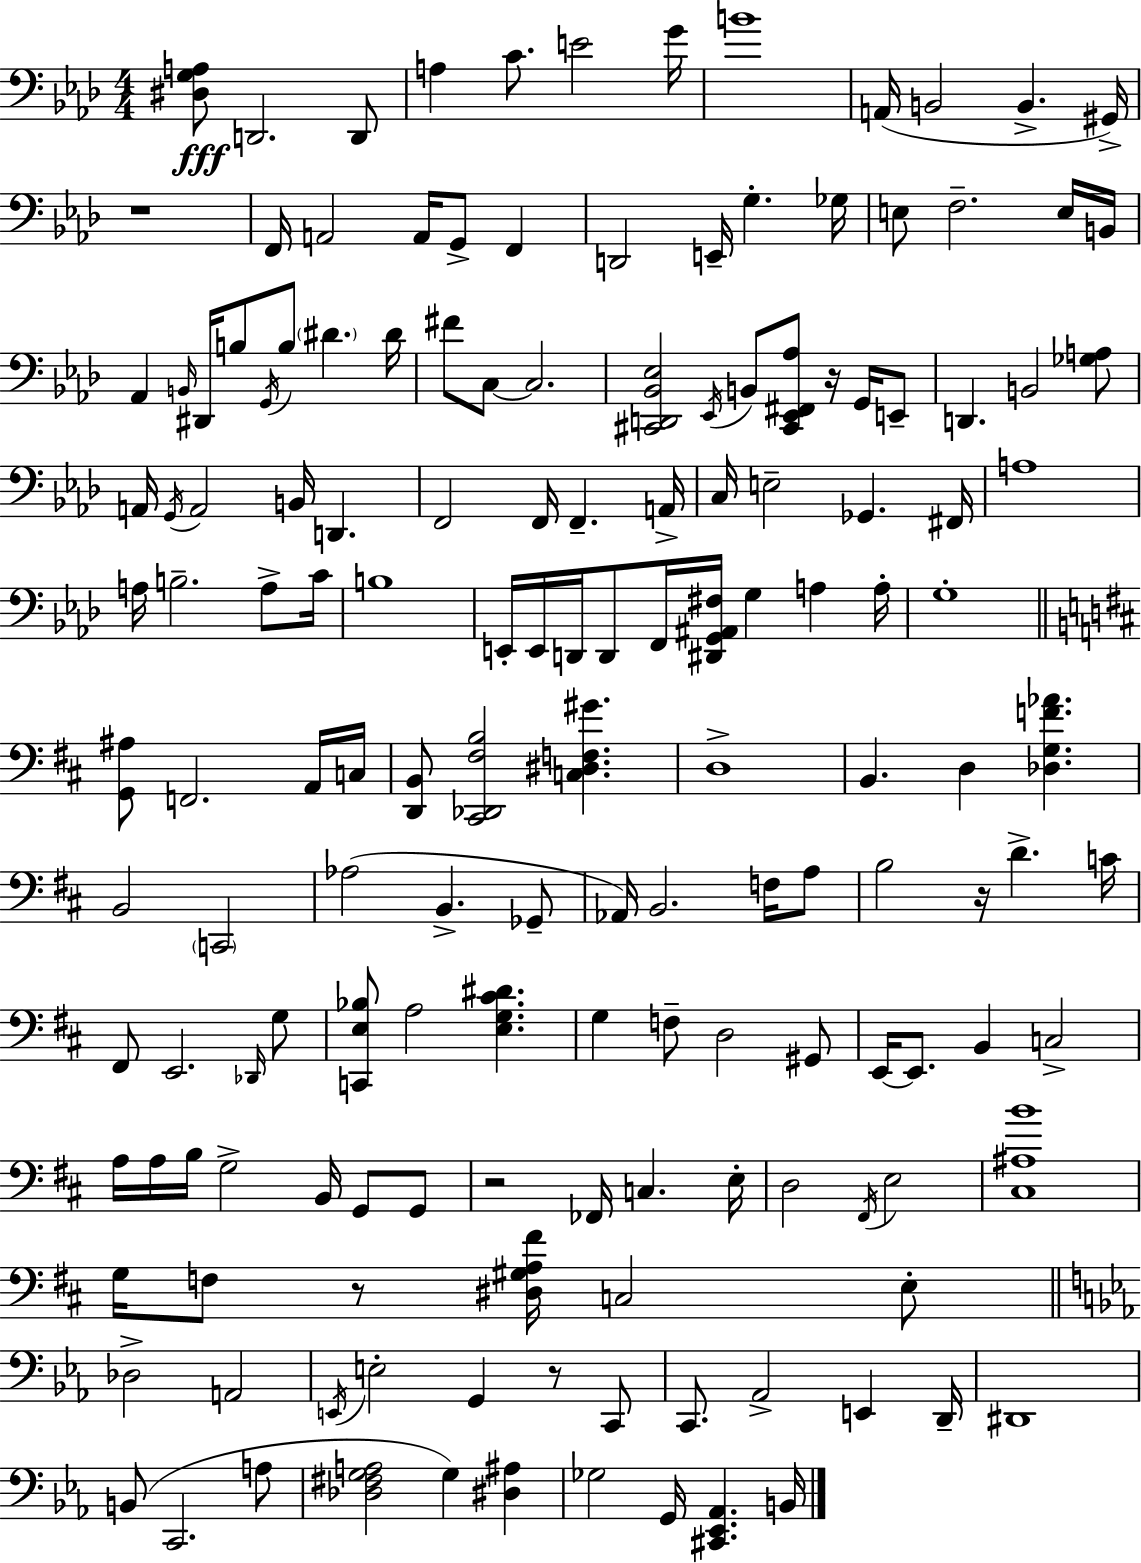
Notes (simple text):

[D#3,G3,A3]/e D2/h. D2/e A3/q C4/e. E4/h G4/s B4/w A2/s B2/h B2/q. G#2/s R/w F2/s A2/h A2/s G2/e F2/q D2/h E2/s G3/q. Gb3/s E3/e F3/h. E3/s B2/s Ab2/q {B2/s} D#2/s B3/e {G2/s} B3/e D#4/q. D#4/s F#4/e C3/e C3/h. [C#2,D2,Bb2,Eb3]/h {Eb2/s} B2/e [C#2,Eb2,F#2,Ab3]/e R/s G2/s E2/e D2/q. B2/h [Gb3,A3]/e A2/s {G2/s} A2/h B2/s D2/q. F2/h F2/s F2/q. A2/s C3/s E3/h Gb2/q. F#2/s A3/w A3/s B3/h. A3/e C4/s B3/w E2/s E2/s D2/s D2/e F2/s [D#2,G2,A#2,F#3]/s G3/q A3/q A3/s G3/w [G2,A#3]/e F2/h. A2/s C3/s [D2,B2]/e [C#2,Db2,F#3,B3]/h [C3,D#3,F3,G#4]/q. D3/w B2/q. D3/q [Db3,G3,F4,Ab4]/q. B2/h C2/h Ab3/h B2/q. Gb2/e Ab2/s B2/h. F3/s A3/e B3/h R/s D4/q. C4/s F#2/e E2/h. {Db2/s} G3/e [C2,E3,Bb3]/e A3/h [E3,G3,C#4,D#4]/q. G3/q F3/e D3/h G#2/e E2/s E2/e. B2/q C3/h A3/s A3/s B3/s G3/h B2/s G2/e G2/e R/h Fb2/s C3/q. E3/s D3/h {F#2/s} E3/h [C#3,A#3,B4]/w G3/s F3/e R/e [D#3,G#3,A3,F#4]/s C3/h E3/e Db3/h A2/h {E2/s} E3/h G2/q R/e C2/e C2/e. Ab2/h E2/q D2/s D#2/w B2/e C2/h. A3/e [Db3,F#3,G3,A3]/h G3/q [D#3,A#3]/q Gb3/h G2/s [C#2,Eb2,Ab2]/q. B2/s